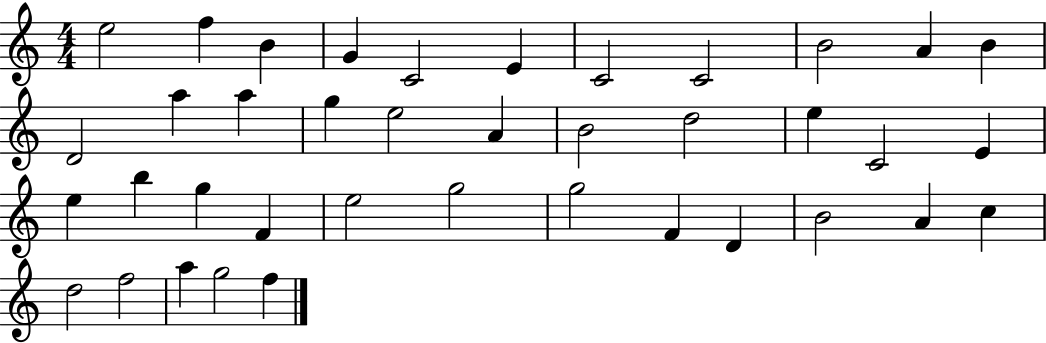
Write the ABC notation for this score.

X:1
T:
M:4/4
L:1/8
K:C
e4 f2 B2 | G2 C4 E2 | C4 C4 | B4 A2 B2 |
D4 a2 a2 | g2 e4 A2 | B4 d4 | e2 C4 E2 |
e2 b2 g2 F2 | e4 g4 | g4 F2 D2 | B4 A2 c2 |
d4 f4 | a2 g4 f2 |]